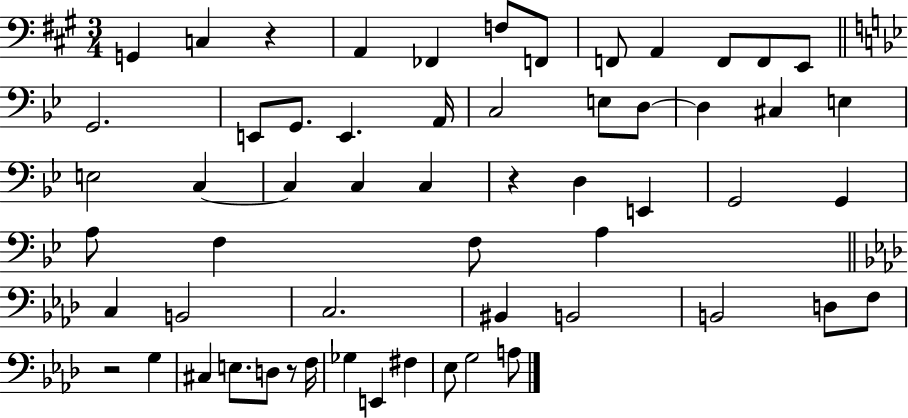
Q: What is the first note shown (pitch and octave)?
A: G2